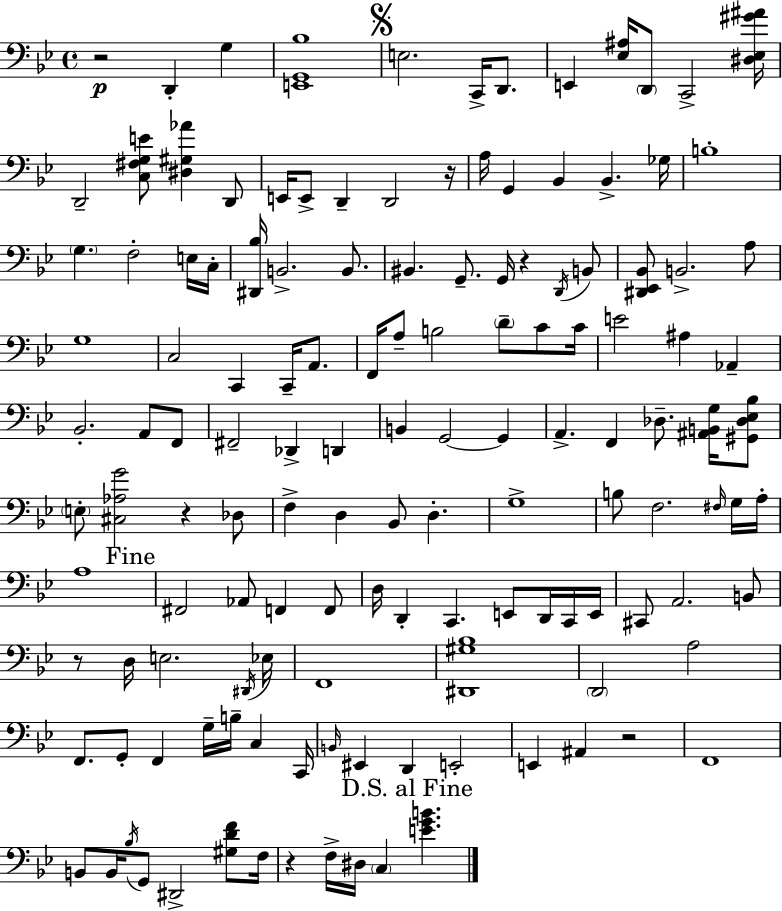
{
  \clef bass
  \time 4/4
  \defaultTimeSignature
  \key g \minor
  r2\p d,4-. g4 | <e, g, bes>1 | \mark \markup { \musicglyph "scripts.segno" } e2. c,16-> d,8. | e,4 <ees ais>16 \parenthesize d,8 c,2-> <dis ees gis' ais'>16 | \break d,2-- <c fis g e'>8 <dis gis aes'>4 d,8 | e,16 e,8-> d,4-- d,2 r16 | a16 g,4 bes,4 bes,4.-> ges16 | b1-. | \break \parenthesize g4. f2-. e16 c16-. | <dis, bes>16 b,2.-> b,8. | bis,4. g,8.-- g,16 r4 \acciaccatura { d,16 } b,8 | <dis, ees, bes,>8 b,2.-> a8 | \break g1 | c2 c,4 c,16-- a,8. | f,16 a8-- b2 \parenthesize d'8-- c'8 c'16 | e'2 ais4 aes,4-- | \break bes,2.-. a,8 f,8 | fis,2-- des,4-> d,4 | b,4 g,2~ g,4 | a,4.-> f,4 des8.-- <ais, b, g>16 <gis, des ees bes>8 | \break \parenthesize e8-. <cis aes g'>2 r4 des8 | f4-> d4 bes,8 d4.-. | g1-> | b8 f2. \grace { fis16 } g16 a16-. | \break a1 | \once \override Score.RehearsalMark.break-visibility = #begin-of-line-invisible \once \override Score.RehearsalMark.self-alignment-X = #RIGHT \mark "Fine" fis,2 aes,8 f,4 f,8 | d16 d,4-. c,4. e,8 d,16 c,16 e,16 | cis,8 a,2. b,8 | \break r8 d16 e2. \acciaccatura { dis,16 } ees16 | f,1 | <dis, gis bes>1 | \parenthesize d,2 a2 | \break f,8. g,8-. f,4 g16-- b16-- c4 c,16 | \grace { b,16 } eis,4 d,4 e,2-. | e,4 ais,4 r2 | f,1 | \break b,8 b,16 \acciaccatura { bes16 } g,8 dis,2-> <gis d' f'>8 f16 | r4 f16-> dis16 \parenthesize c4 <e' g' b'>4. | \once \override Score.RehearsalMark.break-visibility = #begin-of-line-invisible \once \override Score.RehearsalMark.self-alignment-X = #RIGHT \mark "D.S. al Fine" \bar "|."
}